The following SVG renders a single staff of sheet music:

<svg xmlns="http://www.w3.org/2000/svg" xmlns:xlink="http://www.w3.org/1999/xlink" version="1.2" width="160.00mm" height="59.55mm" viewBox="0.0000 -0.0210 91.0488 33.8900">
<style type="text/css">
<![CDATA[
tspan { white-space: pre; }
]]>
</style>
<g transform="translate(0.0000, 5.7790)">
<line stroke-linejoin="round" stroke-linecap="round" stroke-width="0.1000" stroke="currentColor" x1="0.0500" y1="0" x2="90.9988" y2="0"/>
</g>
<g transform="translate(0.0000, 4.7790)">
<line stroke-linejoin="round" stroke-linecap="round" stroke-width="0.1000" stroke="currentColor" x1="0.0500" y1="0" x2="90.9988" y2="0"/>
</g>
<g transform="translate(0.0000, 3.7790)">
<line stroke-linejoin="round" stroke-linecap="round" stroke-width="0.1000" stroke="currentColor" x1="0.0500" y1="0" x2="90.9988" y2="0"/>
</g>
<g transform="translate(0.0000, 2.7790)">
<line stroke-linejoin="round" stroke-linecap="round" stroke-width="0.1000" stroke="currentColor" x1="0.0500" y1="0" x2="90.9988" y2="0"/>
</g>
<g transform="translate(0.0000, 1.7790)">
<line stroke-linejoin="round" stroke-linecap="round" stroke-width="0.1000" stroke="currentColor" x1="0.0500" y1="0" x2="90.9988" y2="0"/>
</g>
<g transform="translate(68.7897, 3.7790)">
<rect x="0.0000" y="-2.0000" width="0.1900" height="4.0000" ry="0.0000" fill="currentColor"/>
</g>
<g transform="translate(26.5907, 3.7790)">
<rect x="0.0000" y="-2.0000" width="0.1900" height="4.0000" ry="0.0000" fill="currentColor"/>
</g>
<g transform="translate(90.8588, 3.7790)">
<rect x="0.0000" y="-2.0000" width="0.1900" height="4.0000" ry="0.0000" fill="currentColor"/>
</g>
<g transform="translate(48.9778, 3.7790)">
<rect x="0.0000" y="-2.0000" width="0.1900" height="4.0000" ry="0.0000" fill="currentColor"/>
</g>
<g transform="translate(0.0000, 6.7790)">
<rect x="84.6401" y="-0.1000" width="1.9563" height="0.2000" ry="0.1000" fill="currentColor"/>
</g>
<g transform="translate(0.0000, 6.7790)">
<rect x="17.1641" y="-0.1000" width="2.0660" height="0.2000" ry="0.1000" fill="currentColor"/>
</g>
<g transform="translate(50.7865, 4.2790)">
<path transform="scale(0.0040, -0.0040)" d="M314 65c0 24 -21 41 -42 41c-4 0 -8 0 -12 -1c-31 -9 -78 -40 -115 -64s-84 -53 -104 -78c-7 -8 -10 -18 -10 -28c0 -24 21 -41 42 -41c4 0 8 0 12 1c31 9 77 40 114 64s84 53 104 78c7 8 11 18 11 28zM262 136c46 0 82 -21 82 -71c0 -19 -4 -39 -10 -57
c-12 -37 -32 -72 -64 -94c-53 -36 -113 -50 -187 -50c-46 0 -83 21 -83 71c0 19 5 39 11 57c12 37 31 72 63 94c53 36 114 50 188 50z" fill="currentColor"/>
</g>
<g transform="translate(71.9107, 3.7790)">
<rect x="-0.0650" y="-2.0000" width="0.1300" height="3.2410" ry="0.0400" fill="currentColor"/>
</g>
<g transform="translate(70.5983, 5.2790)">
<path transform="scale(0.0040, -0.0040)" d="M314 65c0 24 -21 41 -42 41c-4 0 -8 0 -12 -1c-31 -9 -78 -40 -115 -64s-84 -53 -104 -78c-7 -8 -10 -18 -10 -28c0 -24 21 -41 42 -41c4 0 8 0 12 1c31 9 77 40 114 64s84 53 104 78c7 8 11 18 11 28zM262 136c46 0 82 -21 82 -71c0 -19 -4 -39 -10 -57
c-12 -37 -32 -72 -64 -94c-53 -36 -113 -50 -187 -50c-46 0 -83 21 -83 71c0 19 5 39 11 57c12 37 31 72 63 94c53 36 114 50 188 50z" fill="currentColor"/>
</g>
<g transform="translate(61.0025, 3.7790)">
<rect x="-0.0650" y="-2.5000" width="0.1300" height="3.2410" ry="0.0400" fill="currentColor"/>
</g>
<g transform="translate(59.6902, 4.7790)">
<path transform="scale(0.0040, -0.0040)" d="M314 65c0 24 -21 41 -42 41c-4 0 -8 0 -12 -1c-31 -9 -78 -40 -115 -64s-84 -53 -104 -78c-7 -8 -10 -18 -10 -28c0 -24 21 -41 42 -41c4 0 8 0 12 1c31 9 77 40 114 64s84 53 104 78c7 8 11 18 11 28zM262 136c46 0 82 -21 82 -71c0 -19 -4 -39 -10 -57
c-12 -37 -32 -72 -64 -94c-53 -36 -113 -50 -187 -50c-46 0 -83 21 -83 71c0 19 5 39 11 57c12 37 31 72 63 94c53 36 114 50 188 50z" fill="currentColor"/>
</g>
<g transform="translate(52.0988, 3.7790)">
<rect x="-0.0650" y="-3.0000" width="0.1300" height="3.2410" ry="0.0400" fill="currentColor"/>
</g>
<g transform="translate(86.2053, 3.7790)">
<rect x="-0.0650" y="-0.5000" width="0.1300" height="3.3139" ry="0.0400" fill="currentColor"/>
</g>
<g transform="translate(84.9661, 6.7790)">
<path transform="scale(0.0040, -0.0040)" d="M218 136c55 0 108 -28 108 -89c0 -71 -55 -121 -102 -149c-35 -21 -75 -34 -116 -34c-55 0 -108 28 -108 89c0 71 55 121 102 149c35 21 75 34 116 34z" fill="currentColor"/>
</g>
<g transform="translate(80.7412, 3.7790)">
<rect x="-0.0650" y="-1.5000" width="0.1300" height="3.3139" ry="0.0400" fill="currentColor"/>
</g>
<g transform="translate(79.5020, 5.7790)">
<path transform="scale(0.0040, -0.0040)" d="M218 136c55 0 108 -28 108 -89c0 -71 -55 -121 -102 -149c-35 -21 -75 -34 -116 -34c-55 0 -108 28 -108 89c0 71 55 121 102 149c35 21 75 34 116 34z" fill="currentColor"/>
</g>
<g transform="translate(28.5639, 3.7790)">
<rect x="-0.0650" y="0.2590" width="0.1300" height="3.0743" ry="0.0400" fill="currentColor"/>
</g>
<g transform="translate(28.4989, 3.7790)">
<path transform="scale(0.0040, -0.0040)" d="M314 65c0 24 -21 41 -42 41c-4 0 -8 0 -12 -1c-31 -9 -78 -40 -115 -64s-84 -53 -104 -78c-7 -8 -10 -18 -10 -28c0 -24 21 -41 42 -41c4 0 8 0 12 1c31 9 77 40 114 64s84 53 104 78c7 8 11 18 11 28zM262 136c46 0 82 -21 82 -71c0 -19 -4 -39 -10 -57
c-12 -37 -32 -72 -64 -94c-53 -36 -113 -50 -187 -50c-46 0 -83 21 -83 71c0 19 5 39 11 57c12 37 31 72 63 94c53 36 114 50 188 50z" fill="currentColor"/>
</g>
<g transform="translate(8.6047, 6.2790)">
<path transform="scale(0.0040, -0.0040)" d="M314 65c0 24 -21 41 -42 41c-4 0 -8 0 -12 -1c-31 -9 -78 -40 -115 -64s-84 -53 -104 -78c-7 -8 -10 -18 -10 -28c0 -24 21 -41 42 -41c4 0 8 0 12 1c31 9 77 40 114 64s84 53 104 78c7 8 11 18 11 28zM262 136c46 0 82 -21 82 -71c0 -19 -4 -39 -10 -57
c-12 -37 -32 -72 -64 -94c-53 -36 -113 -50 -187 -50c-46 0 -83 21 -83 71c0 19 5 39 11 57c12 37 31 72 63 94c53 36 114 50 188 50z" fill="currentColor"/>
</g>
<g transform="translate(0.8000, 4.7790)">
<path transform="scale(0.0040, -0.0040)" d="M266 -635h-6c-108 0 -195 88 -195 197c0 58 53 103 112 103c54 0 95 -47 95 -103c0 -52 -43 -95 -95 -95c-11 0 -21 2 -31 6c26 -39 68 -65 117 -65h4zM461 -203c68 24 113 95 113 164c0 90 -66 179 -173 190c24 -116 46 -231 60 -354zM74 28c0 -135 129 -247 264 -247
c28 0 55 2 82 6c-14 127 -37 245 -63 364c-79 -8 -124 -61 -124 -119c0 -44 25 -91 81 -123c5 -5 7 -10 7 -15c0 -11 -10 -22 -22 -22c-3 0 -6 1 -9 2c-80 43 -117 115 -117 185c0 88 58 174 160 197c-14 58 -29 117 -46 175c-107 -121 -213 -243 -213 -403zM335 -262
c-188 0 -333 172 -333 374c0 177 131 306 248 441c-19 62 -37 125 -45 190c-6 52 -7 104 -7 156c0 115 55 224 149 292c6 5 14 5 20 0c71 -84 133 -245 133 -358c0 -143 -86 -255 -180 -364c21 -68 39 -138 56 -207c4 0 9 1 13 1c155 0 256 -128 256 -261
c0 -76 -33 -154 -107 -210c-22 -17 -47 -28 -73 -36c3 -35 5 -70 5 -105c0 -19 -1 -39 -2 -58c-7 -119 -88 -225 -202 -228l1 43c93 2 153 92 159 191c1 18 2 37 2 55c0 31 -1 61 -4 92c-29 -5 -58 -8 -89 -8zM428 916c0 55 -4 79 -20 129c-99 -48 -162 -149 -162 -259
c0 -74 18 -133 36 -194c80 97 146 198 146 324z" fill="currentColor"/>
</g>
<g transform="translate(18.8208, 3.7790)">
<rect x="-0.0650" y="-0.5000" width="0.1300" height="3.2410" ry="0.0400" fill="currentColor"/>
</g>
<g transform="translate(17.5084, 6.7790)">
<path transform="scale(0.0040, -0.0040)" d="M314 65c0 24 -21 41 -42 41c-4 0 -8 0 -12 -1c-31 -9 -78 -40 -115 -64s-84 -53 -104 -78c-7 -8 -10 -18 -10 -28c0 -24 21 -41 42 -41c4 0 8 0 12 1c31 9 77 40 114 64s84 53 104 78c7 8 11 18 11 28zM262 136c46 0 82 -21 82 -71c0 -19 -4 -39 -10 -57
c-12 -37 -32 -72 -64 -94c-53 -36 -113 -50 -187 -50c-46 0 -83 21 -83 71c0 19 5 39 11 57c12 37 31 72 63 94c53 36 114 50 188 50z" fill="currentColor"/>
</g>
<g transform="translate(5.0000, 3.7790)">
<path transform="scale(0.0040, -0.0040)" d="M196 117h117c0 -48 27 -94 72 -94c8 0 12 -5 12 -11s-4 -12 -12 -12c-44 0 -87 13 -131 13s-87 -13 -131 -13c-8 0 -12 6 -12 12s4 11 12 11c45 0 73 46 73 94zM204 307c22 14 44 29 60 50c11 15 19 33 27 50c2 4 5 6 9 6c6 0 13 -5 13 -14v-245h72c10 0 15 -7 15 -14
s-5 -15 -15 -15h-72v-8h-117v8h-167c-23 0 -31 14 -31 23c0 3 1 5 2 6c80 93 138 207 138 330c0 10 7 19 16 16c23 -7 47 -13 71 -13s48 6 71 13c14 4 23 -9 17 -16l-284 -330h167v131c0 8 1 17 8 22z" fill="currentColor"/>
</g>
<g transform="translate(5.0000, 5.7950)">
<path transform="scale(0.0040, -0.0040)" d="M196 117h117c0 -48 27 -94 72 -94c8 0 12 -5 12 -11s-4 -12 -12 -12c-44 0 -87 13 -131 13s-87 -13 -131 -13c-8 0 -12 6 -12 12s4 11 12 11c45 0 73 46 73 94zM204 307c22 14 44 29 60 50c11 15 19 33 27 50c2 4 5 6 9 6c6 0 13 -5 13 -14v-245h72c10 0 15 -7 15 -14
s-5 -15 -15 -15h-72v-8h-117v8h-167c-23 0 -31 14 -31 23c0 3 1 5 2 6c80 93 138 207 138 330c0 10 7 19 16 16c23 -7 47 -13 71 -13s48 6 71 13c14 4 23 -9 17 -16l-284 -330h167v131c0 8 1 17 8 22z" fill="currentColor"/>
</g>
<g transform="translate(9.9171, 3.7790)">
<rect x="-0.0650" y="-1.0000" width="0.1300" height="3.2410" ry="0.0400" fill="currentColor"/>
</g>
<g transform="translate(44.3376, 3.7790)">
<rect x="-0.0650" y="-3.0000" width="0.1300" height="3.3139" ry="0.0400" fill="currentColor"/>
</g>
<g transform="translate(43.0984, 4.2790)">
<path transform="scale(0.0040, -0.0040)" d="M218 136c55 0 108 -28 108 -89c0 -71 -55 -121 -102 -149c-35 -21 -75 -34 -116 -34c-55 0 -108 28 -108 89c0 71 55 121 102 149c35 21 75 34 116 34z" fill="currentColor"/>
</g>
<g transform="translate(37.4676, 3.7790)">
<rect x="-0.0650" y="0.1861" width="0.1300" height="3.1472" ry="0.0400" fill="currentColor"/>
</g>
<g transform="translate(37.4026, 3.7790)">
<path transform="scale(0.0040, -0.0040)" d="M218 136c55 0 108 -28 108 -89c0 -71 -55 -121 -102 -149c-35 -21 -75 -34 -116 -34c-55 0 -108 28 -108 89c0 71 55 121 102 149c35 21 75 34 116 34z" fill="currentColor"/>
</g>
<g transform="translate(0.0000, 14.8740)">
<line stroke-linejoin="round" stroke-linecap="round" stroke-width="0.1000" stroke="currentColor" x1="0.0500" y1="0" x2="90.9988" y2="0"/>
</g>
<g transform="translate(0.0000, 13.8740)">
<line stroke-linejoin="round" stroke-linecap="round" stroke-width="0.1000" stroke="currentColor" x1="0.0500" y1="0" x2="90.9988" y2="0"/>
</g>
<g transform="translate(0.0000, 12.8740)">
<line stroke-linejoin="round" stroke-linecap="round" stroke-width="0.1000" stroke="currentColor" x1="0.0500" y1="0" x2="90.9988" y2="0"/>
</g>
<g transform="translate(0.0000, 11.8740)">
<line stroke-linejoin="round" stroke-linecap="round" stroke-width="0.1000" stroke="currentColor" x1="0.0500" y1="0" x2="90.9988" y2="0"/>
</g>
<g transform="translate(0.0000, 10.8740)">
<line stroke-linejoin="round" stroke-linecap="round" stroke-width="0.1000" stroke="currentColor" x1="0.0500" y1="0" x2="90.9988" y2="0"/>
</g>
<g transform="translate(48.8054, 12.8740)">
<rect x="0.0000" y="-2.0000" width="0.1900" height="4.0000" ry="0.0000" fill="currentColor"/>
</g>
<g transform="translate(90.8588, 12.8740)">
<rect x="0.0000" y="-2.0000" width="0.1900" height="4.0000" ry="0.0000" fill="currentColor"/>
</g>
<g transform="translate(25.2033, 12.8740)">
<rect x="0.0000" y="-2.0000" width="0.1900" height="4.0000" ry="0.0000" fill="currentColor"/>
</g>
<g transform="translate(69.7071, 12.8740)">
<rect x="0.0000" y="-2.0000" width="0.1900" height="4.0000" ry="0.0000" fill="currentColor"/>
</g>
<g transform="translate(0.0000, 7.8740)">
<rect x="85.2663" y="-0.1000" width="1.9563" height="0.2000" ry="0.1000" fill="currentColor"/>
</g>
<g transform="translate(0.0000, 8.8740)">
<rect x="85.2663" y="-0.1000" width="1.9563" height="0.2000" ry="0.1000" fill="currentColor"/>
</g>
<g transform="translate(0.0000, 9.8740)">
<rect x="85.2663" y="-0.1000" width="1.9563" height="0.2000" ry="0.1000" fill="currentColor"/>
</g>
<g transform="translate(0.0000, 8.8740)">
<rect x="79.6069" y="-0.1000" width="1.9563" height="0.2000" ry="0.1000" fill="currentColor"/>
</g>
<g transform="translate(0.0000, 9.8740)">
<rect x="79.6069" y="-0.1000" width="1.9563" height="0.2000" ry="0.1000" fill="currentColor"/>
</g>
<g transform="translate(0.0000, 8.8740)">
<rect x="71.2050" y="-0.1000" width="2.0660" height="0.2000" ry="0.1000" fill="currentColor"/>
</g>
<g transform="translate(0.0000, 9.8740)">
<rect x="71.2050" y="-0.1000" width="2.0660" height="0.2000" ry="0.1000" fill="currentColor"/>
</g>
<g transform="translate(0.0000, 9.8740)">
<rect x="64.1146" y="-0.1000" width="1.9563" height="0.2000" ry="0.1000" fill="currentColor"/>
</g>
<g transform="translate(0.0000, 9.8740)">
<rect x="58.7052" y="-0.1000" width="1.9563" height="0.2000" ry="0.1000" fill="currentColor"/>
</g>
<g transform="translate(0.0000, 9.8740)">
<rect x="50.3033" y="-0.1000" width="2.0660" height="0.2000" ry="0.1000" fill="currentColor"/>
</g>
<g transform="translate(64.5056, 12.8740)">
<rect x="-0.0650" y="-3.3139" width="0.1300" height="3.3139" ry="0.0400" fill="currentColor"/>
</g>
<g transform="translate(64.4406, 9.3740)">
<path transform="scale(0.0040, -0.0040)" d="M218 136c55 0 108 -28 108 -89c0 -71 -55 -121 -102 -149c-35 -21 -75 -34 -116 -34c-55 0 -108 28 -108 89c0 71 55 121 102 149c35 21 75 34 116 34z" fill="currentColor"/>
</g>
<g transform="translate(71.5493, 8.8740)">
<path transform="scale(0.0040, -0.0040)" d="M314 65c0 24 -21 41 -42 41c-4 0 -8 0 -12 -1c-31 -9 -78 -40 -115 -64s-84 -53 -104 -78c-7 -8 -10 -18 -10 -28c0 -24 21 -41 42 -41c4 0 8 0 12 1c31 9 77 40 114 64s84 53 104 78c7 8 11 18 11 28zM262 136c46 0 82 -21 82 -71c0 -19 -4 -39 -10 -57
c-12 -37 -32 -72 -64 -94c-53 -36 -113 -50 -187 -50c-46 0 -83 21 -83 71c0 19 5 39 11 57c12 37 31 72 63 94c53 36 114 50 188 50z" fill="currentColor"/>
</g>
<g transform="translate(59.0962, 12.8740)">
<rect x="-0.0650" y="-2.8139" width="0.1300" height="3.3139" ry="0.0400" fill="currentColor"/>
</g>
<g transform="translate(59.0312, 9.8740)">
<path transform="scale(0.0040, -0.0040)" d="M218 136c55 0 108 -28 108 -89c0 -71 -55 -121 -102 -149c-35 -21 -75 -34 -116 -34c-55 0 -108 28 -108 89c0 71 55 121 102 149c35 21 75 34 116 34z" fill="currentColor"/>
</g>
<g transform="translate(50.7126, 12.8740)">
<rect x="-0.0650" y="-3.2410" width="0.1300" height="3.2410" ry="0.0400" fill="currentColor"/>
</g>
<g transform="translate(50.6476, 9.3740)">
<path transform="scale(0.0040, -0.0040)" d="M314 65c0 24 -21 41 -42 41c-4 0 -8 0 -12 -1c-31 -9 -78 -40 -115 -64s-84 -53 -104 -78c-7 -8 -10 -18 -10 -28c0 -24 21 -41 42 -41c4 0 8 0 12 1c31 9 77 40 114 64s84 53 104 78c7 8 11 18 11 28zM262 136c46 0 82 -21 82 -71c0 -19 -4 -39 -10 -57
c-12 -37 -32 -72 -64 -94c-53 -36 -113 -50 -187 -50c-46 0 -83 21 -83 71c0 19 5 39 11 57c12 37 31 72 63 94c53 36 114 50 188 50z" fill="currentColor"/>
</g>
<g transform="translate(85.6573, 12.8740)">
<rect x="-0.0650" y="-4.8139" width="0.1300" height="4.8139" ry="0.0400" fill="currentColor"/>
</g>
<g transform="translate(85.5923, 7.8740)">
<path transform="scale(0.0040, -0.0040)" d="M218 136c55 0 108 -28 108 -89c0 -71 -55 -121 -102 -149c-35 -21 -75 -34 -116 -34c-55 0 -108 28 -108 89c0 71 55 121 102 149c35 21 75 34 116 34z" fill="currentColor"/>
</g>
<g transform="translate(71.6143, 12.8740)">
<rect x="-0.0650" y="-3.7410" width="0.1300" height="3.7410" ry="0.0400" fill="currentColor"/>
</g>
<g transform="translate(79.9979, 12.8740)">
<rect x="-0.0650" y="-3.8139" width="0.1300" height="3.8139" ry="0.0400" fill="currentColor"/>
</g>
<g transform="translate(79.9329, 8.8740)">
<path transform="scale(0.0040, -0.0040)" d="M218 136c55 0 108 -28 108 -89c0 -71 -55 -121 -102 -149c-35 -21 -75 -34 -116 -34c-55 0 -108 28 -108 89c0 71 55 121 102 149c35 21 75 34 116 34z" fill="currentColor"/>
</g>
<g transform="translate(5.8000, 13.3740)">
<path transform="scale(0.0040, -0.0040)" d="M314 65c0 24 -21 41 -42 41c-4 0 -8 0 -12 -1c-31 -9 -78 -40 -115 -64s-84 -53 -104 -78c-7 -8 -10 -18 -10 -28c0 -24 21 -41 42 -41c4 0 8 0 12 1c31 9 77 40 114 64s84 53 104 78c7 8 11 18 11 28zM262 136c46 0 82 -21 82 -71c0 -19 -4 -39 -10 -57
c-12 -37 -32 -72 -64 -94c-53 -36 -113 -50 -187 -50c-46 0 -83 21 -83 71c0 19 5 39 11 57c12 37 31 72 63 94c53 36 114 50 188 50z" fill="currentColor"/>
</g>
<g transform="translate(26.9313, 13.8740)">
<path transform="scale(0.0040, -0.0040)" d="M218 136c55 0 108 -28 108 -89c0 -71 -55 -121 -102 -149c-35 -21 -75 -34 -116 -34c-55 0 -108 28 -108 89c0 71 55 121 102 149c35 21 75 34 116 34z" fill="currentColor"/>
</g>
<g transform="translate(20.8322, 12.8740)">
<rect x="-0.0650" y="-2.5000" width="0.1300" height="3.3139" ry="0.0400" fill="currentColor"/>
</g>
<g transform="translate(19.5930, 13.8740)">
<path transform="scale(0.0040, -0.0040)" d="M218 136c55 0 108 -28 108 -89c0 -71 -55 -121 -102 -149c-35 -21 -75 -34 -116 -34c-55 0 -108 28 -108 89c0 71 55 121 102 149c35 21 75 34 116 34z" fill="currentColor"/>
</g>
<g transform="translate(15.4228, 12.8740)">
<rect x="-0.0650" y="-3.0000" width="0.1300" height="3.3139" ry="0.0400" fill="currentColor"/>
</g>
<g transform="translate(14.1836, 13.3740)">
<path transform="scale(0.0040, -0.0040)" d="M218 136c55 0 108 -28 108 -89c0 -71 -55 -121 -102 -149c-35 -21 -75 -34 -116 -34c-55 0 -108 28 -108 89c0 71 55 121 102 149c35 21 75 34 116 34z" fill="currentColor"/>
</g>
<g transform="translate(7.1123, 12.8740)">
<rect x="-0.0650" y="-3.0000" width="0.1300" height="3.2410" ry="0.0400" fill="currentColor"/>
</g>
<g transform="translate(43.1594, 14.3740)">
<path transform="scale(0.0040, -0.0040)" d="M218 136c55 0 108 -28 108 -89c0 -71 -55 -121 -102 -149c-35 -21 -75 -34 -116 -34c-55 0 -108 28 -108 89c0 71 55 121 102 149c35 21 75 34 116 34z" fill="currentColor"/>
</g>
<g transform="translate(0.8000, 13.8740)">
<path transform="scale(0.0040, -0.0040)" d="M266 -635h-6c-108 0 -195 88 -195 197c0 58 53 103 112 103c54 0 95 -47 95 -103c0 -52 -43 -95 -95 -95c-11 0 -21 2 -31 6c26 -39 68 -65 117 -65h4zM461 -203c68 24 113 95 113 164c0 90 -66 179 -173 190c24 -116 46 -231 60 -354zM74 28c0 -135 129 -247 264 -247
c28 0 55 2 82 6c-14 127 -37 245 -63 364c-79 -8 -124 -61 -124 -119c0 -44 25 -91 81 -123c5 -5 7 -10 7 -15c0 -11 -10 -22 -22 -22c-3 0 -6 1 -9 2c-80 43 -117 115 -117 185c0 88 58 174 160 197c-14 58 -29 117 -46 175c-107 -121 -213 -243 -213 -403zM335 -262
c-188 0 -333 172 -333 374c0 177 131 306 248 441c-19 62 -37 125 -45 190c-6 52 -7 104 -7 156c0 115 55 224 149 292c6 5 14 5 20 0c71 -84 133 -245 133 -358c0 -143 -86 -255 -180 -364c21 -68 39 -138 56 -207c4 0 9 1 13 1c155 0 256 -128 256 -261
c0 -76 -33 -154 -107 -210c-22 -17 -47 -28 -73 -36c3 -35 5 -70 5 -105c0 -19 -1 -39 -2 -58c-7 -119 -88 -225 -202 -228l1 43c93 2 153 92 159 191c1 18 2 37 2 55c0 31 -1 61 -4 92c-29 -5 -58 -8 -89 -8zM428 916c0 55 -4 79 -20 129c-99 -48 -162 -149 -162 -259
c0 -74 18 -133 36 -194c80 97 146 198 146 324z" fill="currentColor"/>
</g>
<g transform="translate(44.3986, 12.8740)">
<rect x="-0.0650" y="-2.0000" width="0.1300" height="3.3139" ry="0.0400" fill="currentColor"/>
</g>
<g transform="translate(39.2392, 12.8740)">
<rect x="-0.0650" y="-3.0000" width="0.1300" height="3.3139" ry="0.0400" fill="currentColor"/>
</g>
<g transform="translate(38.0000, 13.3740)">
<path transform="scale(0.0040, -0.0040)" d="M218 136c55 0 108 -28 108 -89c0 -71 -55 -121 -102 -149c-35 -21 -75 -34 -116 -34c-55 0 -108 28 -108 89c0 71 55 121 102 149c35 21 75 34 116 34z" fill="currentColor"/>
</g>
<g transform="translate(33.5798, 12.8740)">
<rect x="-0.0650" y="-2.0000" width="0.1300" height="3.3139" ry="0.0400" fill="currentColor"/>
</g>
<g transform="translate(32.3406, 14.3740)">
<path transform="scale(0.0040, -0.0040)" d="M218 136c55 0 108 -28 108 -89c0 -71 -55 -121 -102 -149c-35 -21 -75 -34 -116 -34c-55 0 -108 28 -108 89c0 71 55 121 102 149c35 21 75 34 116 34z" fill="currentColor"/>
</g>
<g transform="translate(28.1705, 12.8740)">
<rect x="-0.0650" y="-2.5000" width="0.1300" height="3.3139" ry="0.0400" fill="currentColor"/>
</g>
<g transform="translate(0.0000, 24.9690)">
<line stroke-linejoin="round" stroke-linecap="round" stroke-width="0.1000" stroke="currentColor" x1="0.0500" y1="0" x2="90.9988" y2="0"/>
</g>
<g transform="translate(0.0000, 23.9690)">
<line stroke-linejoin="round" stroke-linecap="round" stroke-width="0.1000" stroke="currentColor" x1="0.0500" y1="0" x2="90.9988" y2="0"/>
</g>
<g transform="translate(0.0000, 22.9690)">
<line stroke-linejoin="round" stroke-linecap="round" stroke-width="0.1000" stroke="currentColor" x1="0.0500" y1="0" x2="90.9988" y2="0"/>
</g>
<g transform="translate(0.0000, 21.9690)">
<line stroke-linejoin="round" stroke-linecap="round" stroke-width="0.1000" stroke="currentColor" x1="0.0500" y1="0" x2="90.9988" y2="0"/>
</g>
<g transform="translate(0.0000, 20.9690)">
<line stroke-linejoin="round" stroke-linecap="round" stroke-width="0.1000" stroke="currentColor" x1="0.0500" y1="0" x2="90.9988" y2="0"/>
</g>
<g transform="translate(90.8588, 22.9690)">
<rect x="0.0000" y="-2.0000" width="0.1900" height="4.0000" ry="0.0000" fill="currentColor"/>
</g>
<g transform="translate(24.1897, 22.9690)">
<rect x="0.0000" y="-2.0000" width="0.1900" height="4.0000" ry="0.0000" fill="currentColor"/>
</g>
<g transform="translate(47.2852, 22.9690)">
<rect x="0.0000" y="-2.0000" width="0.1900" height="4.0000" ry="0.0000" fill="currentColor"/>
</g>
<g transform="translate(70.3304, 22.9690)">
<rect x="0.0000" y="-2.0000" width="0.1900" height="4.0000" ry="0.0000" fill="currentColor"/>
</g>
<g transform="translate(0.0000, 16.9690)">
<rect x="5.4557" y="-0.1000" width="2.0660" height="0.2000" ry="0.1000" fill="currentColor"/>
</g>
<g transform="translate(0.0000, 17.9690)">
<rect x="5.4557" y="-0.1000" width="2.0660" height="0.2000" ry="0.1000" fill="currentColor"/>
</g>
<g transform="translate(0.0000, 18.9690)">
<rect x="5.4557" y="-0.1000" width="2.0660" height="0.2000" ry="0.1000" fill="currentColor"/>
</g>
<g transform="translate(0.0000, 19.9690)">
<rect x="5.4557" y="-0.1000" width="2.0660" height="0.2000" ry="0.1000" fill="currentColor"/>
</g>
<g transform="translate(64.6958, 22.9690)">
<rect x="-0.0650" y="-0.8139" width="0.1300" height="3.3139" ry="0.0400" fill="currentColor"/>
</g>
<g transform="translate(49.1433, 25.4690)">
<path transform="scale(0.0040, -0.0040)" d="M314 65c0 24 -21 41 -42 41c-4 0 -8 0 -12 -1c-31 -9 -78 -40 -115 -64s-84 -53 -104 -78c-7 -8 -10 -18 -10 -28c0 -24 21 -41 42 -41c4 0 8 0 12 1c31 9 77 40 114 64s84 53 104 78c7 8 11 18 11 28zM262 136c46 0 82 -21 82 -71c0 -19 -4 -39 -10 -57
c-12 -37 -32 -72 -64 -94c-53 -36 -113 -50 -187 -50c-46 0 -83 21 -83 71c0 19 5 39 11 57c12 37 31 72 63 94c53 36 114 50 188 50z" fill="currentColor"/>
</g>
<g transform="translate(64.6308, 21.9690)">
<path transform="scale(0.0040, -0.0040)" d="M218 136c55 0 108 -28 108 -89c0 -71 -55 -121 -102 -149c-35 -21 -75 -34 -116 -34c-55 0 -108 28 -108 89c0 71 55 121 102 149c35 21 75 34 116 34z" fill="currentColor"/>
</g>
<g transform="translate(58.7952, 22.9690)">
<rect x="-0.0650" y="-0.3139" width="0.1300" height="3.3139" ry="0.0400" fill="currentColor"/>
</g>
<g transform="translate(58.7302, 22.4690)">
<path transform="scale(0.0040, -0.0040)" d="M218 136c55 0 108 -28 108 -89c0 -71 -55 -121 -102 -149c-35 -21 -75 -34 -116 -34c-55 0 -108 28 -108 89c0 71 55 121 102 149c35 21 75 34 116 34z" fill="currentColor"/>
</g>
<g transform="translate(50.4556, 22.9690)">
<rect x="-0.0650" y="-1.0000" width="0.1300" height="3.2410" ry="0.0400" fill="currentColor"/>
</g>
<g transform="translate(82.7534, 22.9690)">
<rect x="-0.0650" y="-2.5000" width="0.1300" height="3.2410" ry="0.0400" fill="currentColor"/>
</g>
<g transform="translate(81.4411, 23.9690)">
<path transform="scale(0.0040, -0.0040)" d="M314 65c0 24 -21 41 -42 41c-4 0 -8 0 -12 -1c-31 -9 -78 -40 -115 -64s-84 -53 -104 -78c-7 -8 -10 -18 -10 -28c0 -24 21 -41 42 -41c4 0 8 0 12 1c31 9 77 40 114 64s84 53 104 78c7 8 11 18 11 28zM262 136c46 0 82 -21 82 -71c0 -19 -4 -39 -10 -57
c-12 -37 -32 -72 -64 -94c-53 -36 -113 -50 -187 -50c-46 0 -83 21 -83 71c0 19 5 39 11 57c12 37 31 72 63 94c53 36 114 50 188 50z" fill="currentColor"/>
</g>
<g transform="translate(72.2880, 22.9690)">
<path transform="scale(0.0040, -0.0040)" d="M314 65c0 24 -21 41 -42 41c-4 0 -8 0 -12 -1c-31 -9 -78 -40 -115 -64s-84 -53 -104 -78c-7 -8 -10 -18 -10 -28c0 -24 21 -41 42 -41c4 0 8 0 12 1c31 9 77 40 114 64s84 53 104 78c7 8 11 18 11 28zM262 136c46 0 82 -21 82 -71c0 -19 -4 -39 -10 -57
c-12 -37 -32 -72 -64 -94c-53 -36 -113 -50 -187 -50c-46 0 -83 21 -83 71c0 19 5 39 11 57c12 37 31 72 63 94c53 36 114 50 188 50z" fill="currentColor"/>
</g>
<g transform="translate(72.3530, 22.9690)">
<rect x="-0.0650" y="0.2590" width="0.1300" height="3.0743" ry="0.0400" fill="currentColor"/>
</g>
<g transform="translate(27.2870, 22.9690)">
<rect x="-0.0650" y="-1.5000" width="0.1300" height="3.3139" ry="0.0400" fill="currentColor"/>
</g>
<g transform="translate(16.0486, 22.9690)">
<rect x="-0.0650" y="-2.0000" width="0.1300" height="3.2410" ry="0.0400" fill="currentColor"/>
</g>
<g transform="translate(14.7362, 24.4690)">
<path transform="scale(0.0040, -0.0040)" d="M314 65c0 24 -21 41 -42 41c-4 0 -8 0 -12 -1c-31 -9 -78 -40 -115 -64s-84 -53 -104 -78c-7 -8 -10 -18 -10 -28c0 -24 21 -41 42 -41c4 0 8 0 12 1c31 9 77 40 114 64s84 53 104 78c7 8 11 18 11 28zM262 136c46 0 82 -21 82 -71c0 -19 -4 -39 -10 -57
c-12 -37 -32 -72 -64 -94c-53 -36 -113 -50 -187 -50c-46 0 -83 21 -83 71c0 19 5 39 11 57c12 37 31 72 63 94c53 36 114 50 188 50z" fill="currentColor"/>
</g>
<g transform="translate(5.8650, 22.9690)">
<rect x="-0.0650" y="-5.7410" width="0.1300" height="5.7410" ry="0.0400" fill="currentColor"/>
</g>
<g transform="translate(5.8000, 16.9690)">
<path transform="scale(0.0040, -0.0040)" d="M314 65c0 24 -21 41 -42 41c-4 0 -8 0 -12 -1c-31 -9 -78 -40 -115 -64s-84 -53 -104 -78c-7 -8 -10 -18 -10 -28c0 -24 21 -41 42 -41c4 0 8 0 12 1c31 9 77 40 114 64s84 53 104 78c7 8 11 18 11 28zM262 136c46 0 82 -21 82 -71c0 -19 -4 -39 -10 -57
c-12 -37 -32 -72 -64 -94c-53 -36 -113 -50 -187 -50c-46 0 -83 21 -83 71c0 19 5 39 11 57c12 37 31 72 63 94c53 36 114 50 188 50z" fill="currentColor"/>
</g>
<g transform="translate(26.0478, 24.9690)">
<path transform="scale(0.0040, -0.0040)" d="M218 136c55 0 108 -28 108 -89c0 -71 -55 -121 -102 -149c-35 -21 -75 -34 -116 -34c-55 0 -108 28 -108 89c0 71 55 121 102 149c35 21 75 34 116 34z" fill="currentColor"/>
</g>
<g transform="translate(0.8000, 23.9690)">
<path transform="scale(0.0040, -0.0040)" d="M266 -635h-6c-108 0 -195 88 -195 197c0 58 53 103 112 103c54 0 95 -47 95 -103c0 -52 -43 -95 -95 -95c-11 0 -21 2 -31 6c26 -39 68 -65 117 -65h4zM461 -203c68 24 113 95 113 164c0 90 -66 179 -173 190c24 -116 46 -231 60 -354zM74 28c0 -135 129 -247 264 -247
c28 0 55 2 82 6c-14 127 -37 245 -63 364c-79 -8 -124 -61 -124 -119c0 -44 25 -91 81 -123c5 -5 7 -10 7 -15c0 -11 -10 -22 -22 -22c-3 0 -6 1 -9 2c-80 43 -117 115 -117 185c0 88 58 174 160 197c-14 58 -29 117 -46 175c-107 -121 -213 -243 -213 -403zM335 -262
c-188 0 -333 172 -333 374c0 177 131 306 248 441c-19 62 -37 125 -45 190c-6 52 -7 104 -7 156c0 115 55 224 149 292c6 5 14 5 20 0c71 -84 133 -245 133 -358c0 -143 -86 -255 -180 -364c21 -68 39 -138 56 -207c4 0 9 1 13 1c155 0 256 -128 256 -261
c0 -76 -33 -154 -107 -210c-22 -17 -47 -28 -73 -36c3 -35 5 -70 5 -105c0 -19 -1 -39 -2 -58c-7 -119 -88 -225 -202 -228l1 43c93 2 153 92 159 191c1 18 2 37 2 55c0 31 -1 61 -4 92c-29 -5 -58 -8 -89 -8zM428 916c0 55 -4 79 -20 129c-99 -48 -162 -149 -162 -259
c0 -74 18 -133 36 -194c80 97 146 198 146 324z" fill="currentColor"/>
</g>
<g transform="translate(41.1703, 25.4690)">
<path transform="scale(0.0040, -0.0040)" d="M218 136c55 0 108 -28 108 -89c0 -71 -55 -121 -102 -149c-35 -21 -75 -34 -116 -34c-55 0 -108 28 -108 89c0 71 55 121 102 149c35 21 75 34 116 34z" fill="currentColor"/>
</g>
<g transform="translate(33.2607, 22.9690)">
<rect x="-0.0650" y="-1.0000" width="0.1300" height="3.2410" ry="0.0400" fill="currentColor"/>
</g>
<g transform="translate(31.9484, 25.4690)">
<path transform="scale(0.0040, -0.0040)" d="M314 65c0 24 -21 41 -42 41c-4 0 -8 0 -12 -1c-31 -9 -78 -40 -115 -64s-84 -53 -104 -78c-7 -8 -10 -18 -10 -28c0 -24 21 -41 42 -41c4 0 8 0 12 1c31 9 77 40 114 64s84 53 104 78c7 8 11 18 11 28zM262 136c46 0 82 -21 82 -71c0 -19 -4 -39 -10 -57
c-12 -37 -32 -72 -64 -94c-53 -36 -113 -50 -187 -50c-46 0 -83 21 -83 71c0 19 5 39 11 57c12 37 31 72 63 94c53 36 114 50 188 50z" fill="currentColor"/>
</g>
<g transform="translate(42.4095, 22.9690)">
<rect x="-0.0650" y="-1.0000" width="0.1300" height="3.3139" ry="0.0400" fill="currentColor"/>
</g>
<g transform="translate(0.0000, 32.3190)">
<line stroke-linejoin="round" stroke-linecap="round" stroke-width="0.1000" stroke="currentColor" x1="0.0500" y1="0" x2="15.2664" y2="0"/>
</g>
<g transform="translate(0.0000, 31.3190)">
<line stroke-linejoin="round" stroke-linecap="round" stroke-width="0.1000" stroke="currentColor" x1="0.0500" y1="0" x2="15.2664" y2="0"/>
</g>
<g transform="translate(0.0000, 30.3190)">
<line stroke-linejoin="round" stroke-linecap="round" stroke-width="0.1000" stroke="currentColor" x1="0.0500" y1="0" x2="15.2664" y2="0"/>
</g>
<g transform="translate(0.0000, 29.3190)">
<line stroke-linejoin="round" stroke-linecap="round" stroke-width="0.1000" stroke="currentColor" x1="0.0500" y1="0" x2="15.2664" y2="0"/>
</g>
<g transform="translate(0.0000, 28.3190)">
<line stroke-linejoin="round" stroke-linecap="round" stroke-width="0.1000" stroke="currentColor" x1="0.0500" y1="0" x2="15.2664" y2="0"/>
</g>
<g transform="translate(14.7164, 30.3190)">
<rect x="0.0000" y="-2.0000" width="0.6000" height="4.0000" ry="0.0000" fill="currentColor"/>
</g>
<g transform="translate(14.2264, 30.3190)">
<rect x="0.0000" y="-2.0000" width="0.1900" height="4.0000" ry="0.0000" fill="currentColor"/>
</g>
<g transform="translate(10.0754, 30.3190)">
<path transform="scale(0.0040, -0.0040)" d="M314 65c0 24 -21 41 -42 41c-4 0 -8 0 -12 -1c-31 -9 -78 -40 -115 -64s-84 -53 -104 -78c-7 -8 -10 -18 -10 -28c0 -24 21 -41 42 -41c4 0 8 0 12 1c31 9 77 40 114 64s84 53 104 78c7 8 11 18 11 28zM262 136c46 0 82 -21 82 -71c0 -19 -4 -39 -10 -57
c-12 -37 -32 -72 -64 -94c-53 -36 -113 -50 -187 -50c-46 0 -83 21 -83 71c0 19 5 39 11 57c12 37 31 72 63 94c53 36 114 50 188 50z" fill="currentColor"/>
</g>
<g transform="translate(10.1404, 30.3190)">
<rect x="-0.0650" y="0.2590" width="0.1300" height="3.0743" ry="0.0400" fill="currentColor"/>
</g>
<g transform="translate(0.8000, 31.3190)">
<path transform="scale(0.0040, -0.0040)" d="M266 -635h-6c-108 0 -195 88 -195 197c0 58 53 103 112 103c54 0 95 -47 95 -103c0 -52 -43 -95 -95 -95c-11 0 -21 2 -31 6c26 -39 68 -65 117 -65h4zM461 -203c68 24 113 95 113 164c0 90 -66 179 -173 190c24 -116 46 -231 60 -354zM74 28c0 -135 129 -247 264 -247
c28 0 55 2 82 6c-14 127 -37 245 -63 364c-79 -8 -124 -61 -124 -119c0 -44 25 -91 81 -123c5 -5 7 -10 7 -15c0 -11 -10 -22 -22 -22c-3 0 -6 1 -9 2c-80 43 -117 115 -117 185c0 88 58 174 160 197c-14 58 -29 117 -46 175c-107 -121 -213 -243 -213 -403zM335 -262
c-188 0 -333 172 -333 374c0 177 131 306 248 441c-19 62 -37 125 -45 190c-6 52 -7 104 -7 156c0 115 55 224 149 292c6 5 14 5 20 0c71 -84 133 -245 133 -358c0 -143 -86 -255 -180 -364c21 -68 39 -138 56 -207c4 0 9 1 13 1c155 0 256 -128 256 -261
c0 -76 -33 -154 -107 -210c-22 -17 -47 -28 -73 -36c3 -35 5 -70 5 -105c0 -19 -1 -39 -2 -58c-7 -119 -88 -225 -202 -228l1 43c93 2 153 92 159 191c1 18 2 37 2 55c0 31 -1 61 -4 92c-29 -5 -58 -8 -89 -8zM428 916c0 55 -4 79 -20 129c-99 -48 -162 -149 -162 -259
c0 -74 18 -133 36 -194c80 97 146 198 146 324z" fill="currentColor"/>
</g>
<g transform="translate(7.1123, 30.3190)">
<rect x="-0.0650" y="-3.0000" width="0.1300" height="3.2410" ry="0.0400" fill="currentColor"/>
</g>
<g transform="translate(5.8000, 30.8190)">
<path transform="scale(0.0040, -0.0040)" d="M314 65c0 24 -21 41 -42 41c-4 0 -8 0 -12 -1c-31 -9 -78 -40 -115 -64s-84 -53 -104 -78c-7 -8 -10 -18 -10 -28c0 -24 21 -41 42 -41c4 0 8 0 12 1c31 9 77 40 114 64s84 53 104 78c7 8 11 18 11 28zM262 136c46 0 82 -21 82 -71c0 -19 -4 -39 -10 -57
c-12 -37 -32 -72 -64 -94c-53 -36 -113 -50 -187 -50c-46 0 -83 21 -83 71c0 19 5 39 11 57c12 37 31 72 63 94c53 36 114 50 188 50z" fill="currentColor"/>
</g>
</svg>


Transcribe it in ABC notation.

X:1
T:
M:4/4
L:1/8
K:C
D4 C4 | B4 B2 A2 | A4 G4 | F4 E2 C2 |
A4 A2 G2 | G2 F2 A2 F2 | b4 a2 b2 | c'4 c'2 e'2 |
g'4 F4 | E2 D4 D2 | D4 c2 d2 | B4 G4 |
A4 B4 |]